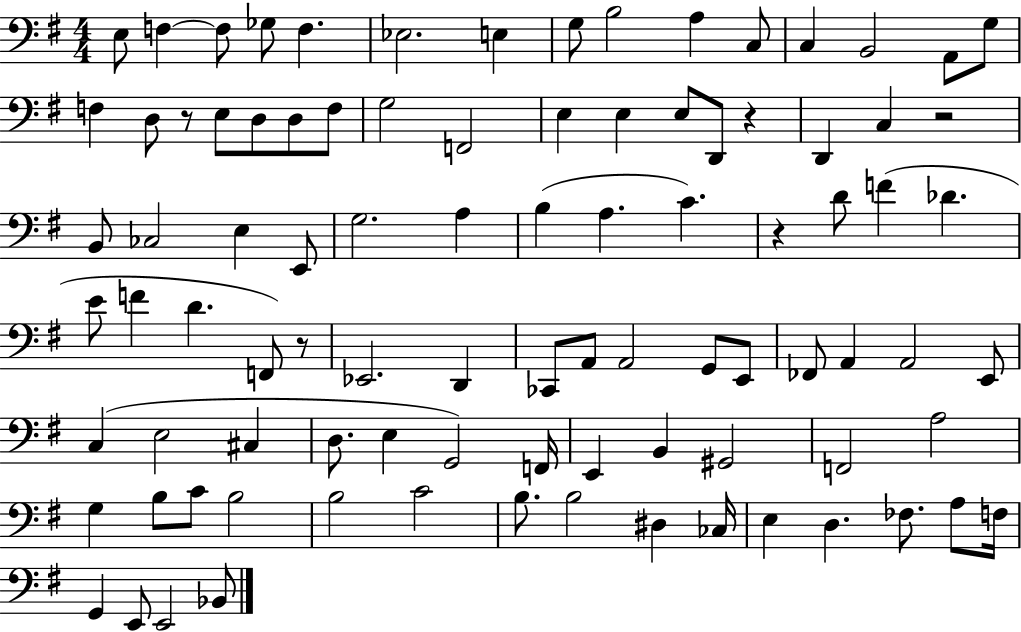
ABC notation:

X:1
T:
M:4/4
L:1/8
K:G clef=bass
E, =F,2- =F, _G, =F,3 | _E,6 =E,2 | G, B,4 A,2 C, | C,2 B,,4 A,, G, |
=F,2 D, z E, D, D, =F, | G,4 =F,,4 | E,2 E,2 E, D,, z2 | D,,2 C,2 z4 |
B,, _C,4 E,2 E,, | G,6 A,2 | (B,2 A,3 C3) | z2 D (=F2 _D3 |
E =F2 D3 =F,,) z | _E,,6 D,,2 | _C,, A,, A,,4 G,, E,, | _F,, A,,2 A,,4 E,, |
(C,2 E,4 ^C,2 | D,3/2 E,2 G,,4) =F,,/2 | E,,2 B,,2 ^G,,4 | =F,,4 A,4 |
G,2 B, C B,4 | B,4 C4 | B,3/2 B,4 ^D,2 _C,/2 | E,2 D,3 _F,3/2 A, =F,/2 |
G,,2 E,, E,,4 _B,, |]